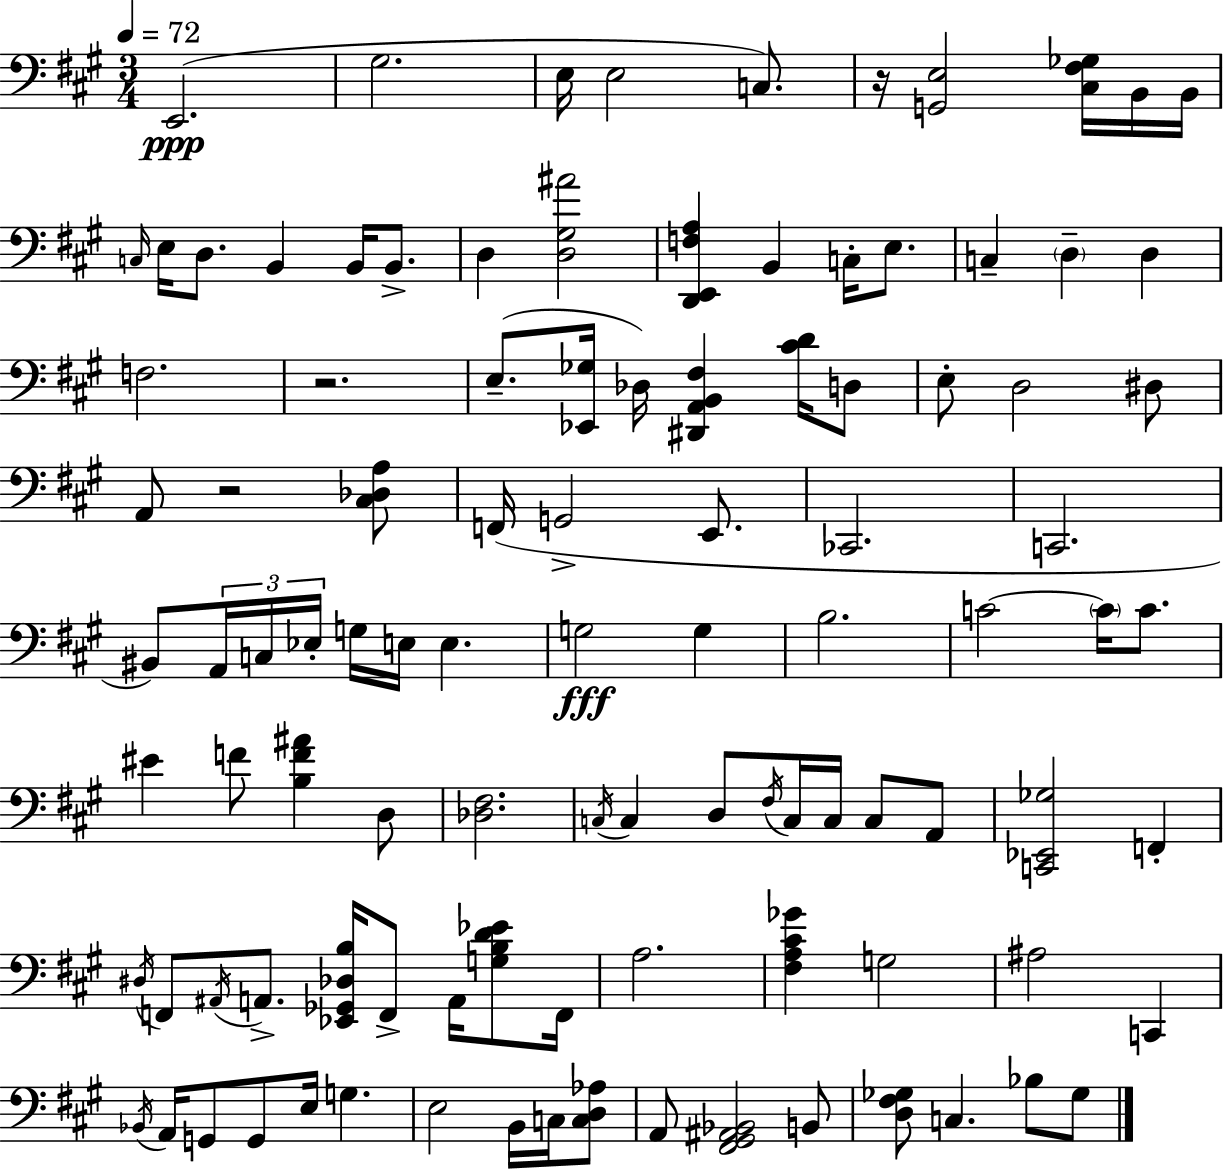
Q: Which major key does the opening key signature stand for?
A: A major